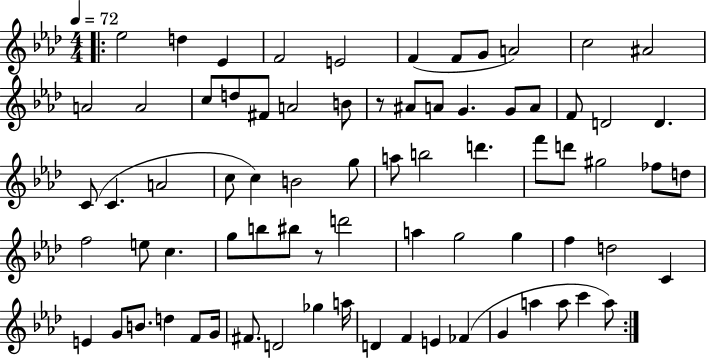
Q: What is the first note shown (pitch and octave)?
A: Eb5